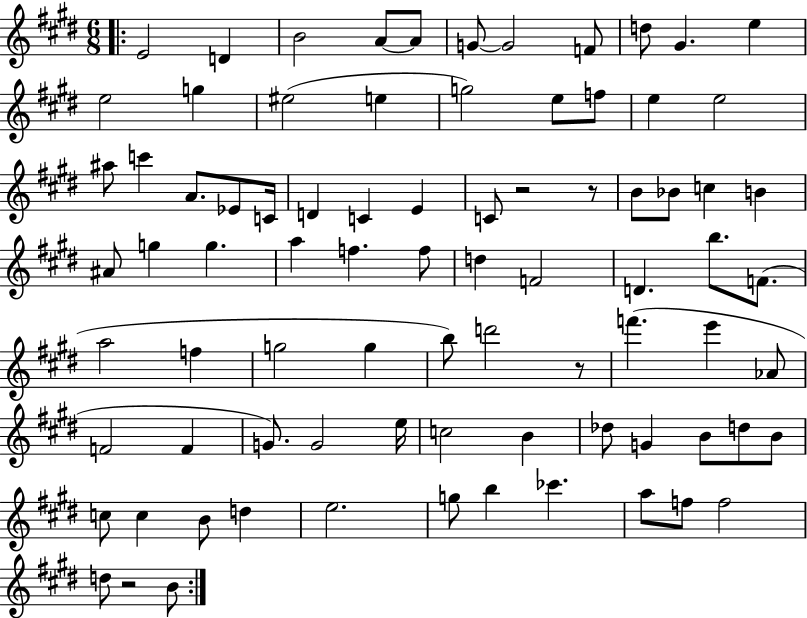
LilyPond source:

{
  \clef treble
  \numericTimeSignature
  \time 6/8
  \key e \major
  \repeat volta 2 { \bar ".|:" e'2 d'4 | b'2 a'8~ a'8 | g'8~ g'2 f'8 | d''8 gis'4. e''4 | \break e''2 g''4 | eis''2( e''4 | g''2) e''8 f''8 | e''4 e''2 | \break ais''8 c'''4 a'8. ees'8 c'16 | d'4 c'4 e'4 | c'8 r2 r8 | b'8 bes'8 c''4 b'4 | \break ais'8 g''4 g''4. | a''4 f''4. f''8 | d''4 f'2 | d'4. b''8. f'8.( | \break a''2 f''4 | g''2 g''4 | b''8) d'''2 r8 | f'''4.( e'''4 aes'8 | \break f'2 f'4 | g'8.) g'2 e''16 | c''2 b'4 | des''8 g'4 b'8 d''8 b'8 | \break c''8 c''4 b'8 d''4 | e''2. | g''8 b''4 ces'''4. | a''8 f''8 f''2 | \break d''8 r2 b'8 | }
}